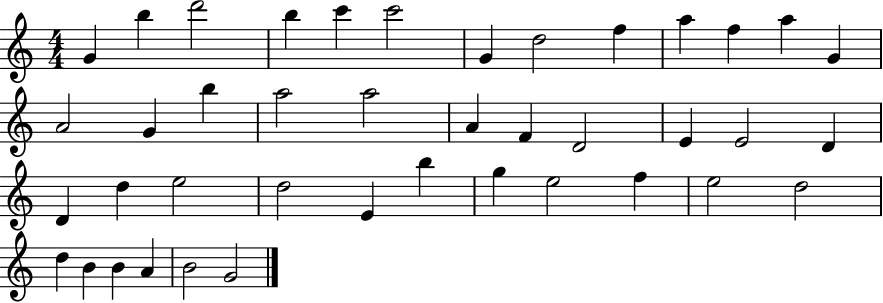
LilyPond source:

{
  \clef treble
  \numericTimeSignature
  \time 4/4
  \key c \major
  g'4 b''4 d'''2 | b''4 c'''4 c'''2 | g'4 d''2 f''4 | a''4 f''4 a''4 g'4 | \break a'2 g'4 b''4 | a''2 a''2 | a'4 f'4 d'2 | e'4 e'2 d'4 | \break d'4 d''4 e''2 | d''2 e'4 b''4 | g''4 e''2 f''4 | e''2 d''2 | \break d''4 b'4 b'4 a'4 | b'2 g'2 | \bar "|."
}